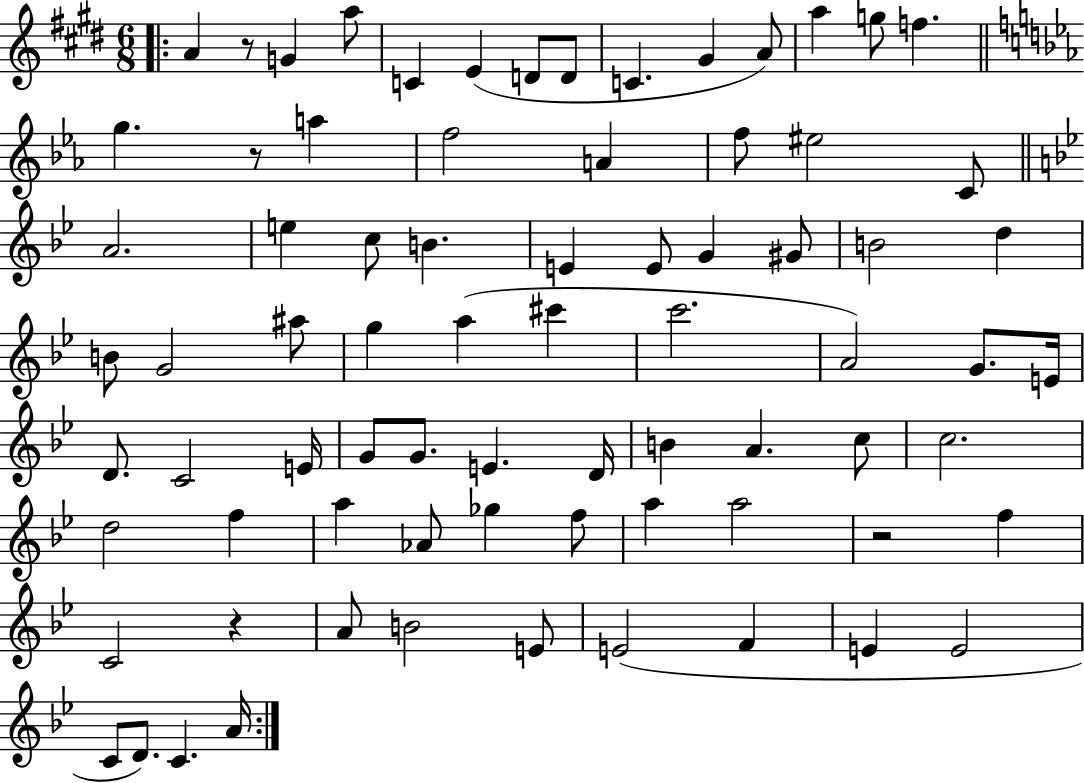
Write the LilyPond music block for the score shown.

{
  \clef treble
  \numericTimeSignature
  \time 6/8
  \key e \major
  \repeat volta 2 { \bar ".|:" a'4 r8 g'4 a''8 | c'4 e'4( d'8 d'8 | c'4. gis'4 a'8) | a''4 g''8 f''4. | \break \bar "||" \break \key c \minor g''4. r8 a''4 | f''2 a'4 | f''8 eis''2 c'8 | \bar "||" \break \key bes \major a'2. | e''4 c''8 b'4. | e'4 e'8 g'4 gis'8 | b'2 d''4 | \break b'8 g'2 ais''8 | g''4 a''4( cis'''4 | c'''2. | a'2) g'8. e'16 | \break d'8. c'2 e'16 | g'8 g'8. e'4. d'16 | b'4 a'4. c''8 | c''2. | \break d''2 f''4 | a''4 aes'8 ges''4 f''8 | a''4 a''2 | r2 f''4 | \break c'2 r4 | a'8 b'2 e'8 | e'2( f'4 | e'4 e'2 | \break c'8 d'8.) c'4. a'16 | }
}